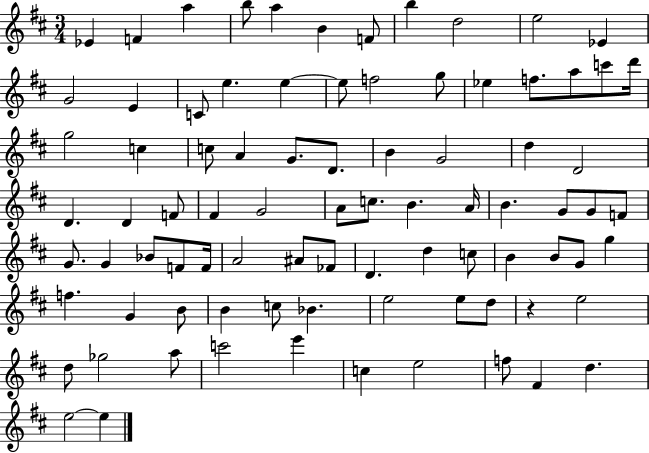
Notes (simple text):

Eb4/q F4/q A5/q B5/e A5/q B4/q F4/e B5/q D5/h E5/h Eb4/q G4/h E4/q C4/e E5/q. E5/q E5/e F5/h G5/e Eb5/q F5/e. A5/e C6/e D6/s G5/h C5/q C5/e A4/q G4/e. D4/e. B4/q G4/h D5/q D4/h D4/q. D4/q F4/e F#4/q G4/h A4/e C5/e. B4/q. A4/s B4/q. G4/e G4/e F4/e G4/e. G4/q Bb4/e F4/e F4/s A4/h A#4/e Fb4/e D4/q. D5/q C5/e B4/q B4/e G4/e G5/q F5/q. G4/q B4/e B4/q C5/e Bb4/q. E5/h E5/e D5/e R/q E5/h D5/e Gb5/h A5/e C6/h E6/q C5/q E5/h F5/e F#4/q D5/q. E5/h E5/q